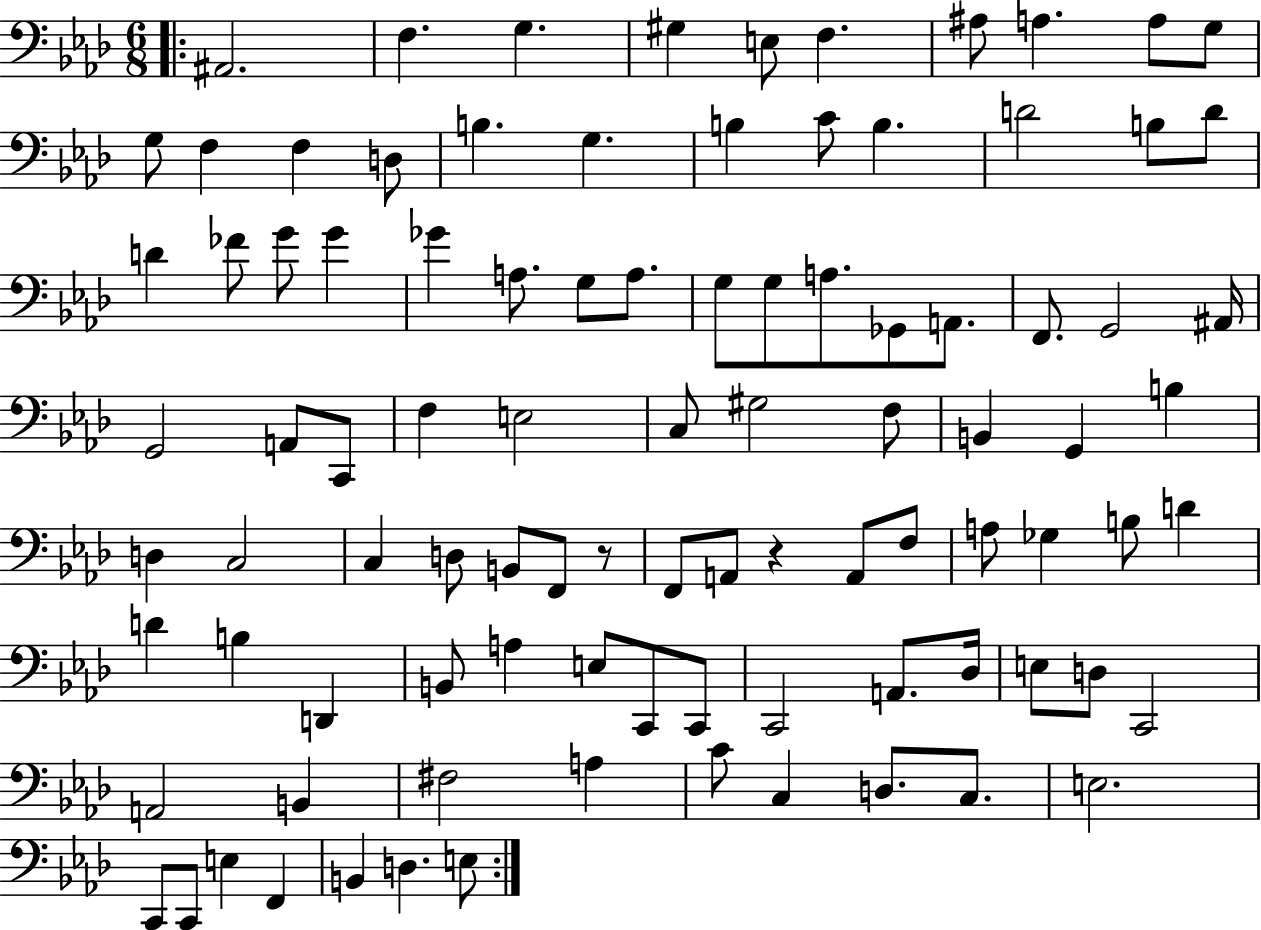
A#2/h. F3/q. G3/q. G#3/q E3/e F3/q. A#3/e A3/q. A3/e G3/e G3/e F3/q F3/q D3/e B3/q. G3/q. B3/q C4/e B3/q. D4/h B3/e D4/e D4/q Fb4/e G4/e G4/q Gb4/q A3/e. G3/e A3/e. G3/e G3/e A3/e. Gb2/e A2/e. F2/e. G2/h A#2/s G2/h A2/e C2/e F3/q E3/h C3/e G#3/h F3/e B2/q G2/q B3/q D3/q C3/h C3/q D3/e B2/e F2/e R/e F2/e A2/e R/q A2/e F3/e A3/e Gb3/q B3/e D4/q D4/q B3/q D2/q B2/e A3/q E3/e C2/e C2/e C2/h A2/e. Db3/s E3/e D3/e C2/h A2/h B2/q F#3/h A3/q C4/e C3/q D3/e. C3/e. E3/h. C2/e C2/e E3/q F2/q B2/q D3/q. E3/e